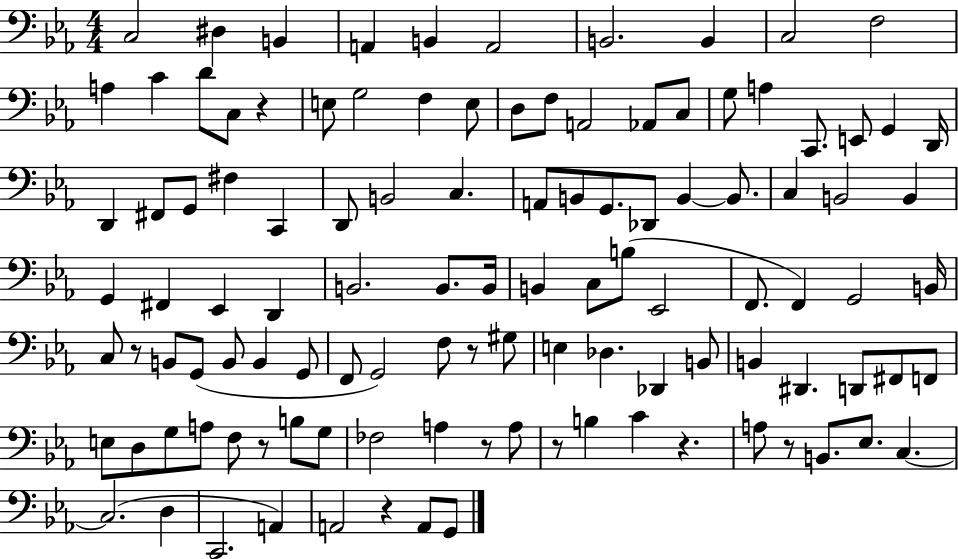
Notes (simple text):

C3/h D#3/q B2/q A2/q B2/q A2/h B2/h. B2/q C3/h F3/h A3/q C4/q D4/e C3/e R/q E3/e G3/h F3/q E3/e D3/e F3/e A2/h Ab2/e C3/e G3/e A3/q C2/e. E2/e G2/q D2/s D2/q F#2/e G2/e F#3/q C2/q D2/e B2/h C3/q. A2/e B2/e G2/e. Db2/e B2/q B2/e. C3/q B2/h B2/q G2/q F#2/q Eb2/q D2/q B2/h. B2/e. B2/s B2/q C3/e B3/e Eb2/h F2/e. F2/q G2/h B2/s C3/e R/e B2/e G2/e B2/e B2/q G2/e F2/e G2/h F3/e R/e G#3/e E3/q Db3/q. Db2/q B2/e B2/q D#2/q. D2/e F#2/e F2/e E3/e D3/e G3/e A3/e F3/e R/e B3/e G3/e Fb3/h A3/q R/e A3/e R/e B3/q C4/q R/q. A3/e R/e B2/e. Eb3/e. C3/q. C3/h. D3/q C2/h. A2/q A2/h R/q A2/e G2/e